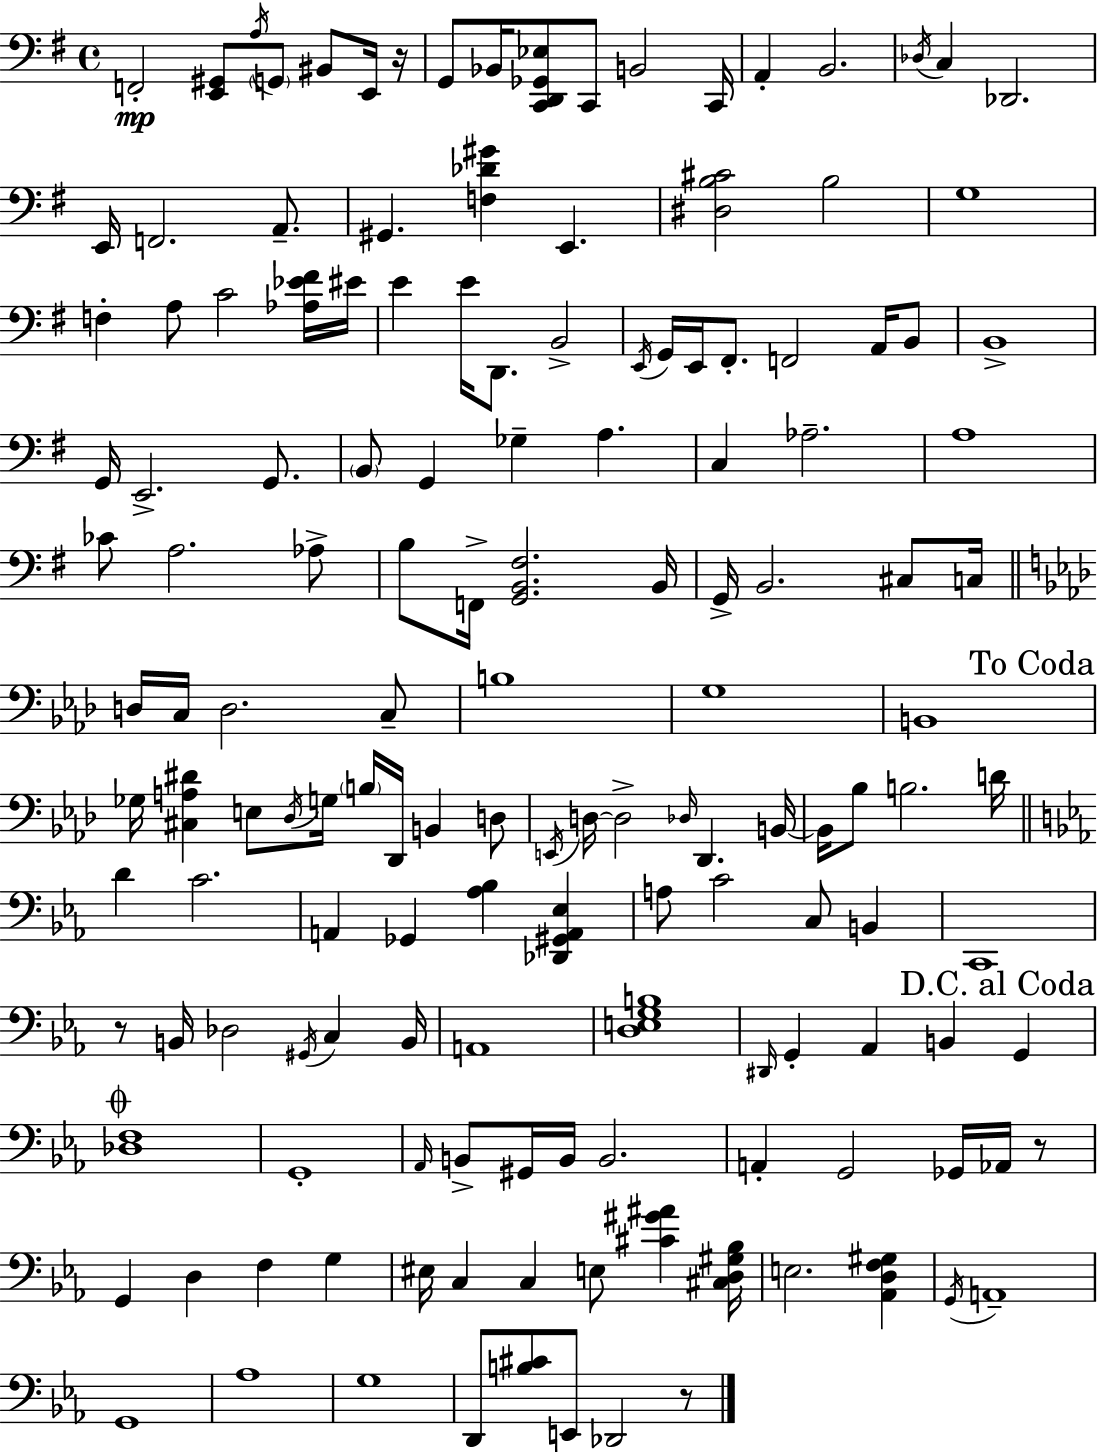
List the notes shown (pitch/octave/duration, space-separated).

F2/h [E2,G#2]/e {A3/s} G2/e B#2/e E2/s R/s G2/e Bb2/s [C2,D2,Gb2,Eb3]/e C2/e B2/h C2/s A2/q B2/h. {Db3/s} C3/q Db2/h. E2/s F2/h. A2/e. G#2/q. [F3,Db4,G#4]/q E2/q. [D#3,B3,C#4]/h B3/h G3/w F3/q A3/e C4/h [Ab3,Eb4,F#4]/s E#4/s E4/q E4/s D2/e. B2/h {E2/s} G2/s E2/s F#2/e. F2/h A2/s B2/e B2/w G2/s E2/h. G2/e. B2/e G2/q Gb3/q A3/q. C3/q Ab3/h. A3/w Cb4/e A3/h. Ab3/e B3/e F2/s [G2,B2,F#3]/h. B2/s G2/s B2/h. C#3/e C3/s D3/s C3/s D3/h. C3/e B3/w G3/w B2/w Gb3/s [C#3,A3,D#4]/q E3/e {Db3/s} G3/s B3/s Db2/s B2/q D3/e {E2/s} D3/s D3/h {Db3/s} Db2/q. B2/s B2/s Bb3/e B3/h. D4/s D4/q C4/h. A2/q Gb2/q [Ab3,Bb3]/q [Db2,G#2,A2,Eb3]/q A3/e C4/h C3/e B2/q C2/w R/e B2/s Db3/h {G#2/s} C3/q B2/s A2/w [D3,E3,G3,B3]/w {D#2/s} G2/q Ab2/q B2/q G2/q [Db3,F3]/w G2/w {Ab2/s} B2/e G#2/s B2/s B2/h. A2/q G2/h Gb2/s Ab2/s R/e G2/q D3/q F3/q G3/q E#3/s C3/q C3/q E3/e [C#4,G#4,A#4]/q [C#3,D3,G#3,Bb3]/s E3/h. [Ab2,D3,F3,G#3]/q {G2/s} A2/w G2/w Ab3/w G3/w D2/e [B3,C#4]/e E2/e Db2/h R/e